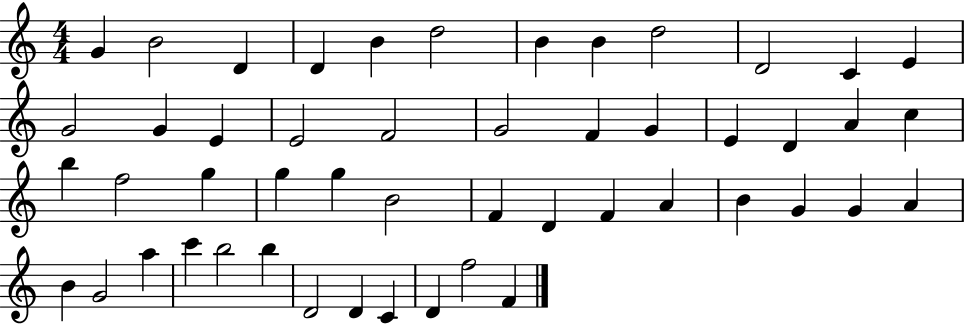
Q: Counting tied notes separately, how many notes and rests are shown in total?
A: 50